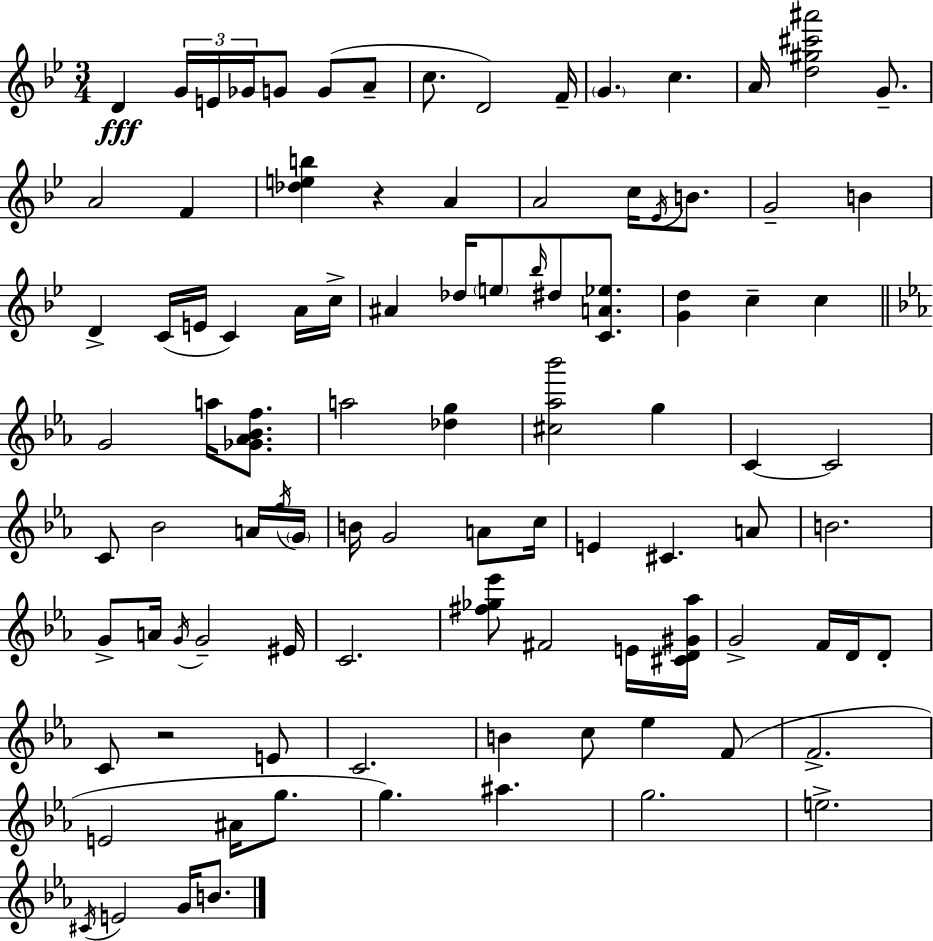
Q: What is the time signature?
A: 3/4